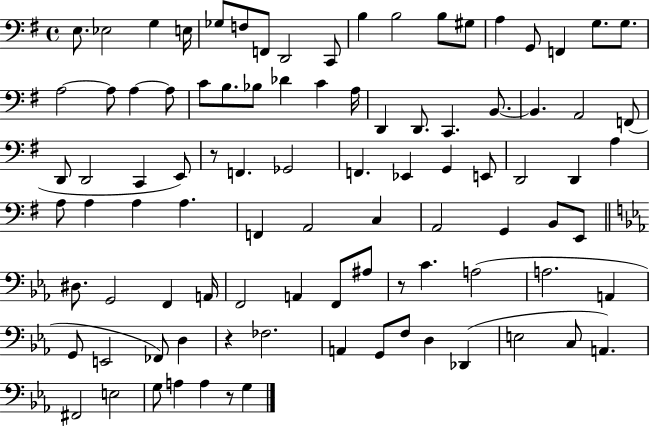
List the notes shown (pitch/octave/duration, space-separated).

E3/e. Eb3/h G3/q E3/s Gb3/e F3/e F2/e D2/h C2/e B3/q B3/h B3/e G#3/e A3/q G2/e F2/q G3/e. G3/e. A3/h A3/e A3/q A3/e C4/e B3/e. Bb3/e Db4/q C4/q A3/s D2/q D2/e. C2/q. B2/e. B2/q. A2/h F2/e D2/e D2/h C2/q E2/e R/e F2/q. Gb2/h F2/q. Eb2/q G2/q E2/e D2/h D2/q A3/q A3/e A3/q A3/q A3/q. F2/q A2/h C3/q A2/h G2/q B2/e E2/e D#3/e. G2/h F2/q A2/s F2/h A2/q F2/e A#3/e R/e C4/q. A3/h A3/h. A2/q G2/e E2/h Fb2/e D3/q R/q Fb3/h. A2/q G2/e F3/e D3/q Db2/q E3/h C3/e A2/q. F#2/h E3/h G3/e A3/q A3/q R/e G3/q